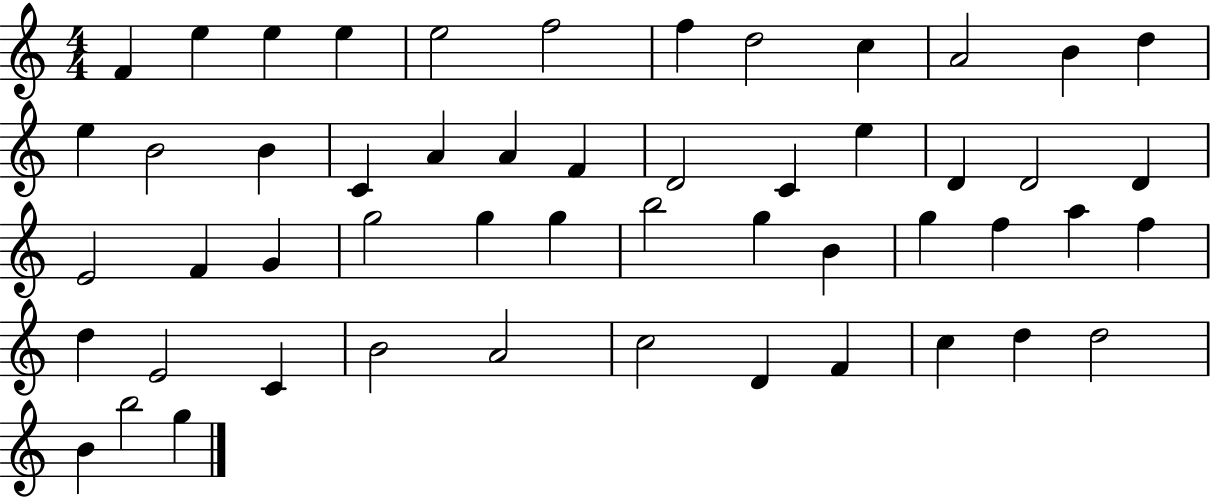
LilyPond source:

{
  \clef treble
  \numericTimeSignature
  \time 4/4
  \key c \major
  f'4 e''4 e''4 e''4 | e''2 f''2 | f''4 d''2 c''4 | a'2 b'4 d''4 | \break e''4 b'2 b'4 | c'4 a'4 a'4 f'4 | d'2 c'4 e''4 | d'4 d'2 d'4 | \break e'2 f'4 g'4 | g''2 g''4 g''4 | b''2 g''4 b'4 | g''4 f''4 a''4 f''4 | \break d''4 e'2 c'4 | b'2 a'2 | c''2 d'4 f'4 | c''4 d''4 d''2 | \break b'4 b''2 g''4 | \bar "|."
}